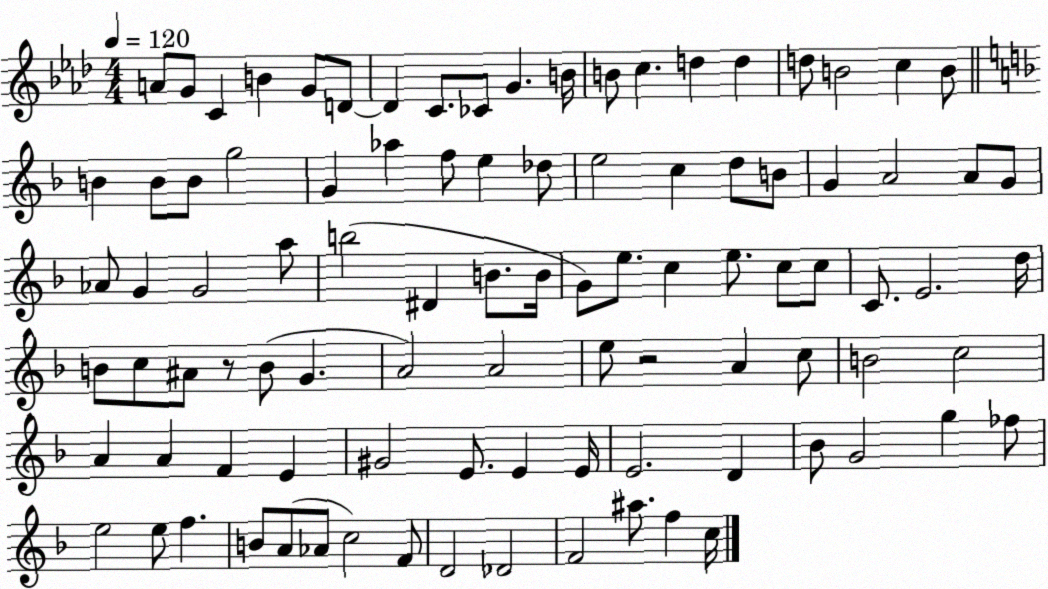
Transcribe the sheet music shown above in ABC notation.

X:1
T:
M:4/4
L:1/8
Q:1/4=120
K:Ab
=A G C2 =B2 G =D- | =D2 C3/2 _C G3 =B/2 | =B c3 =d2 =d2 | =d =B4 c2 =B ||
K:F
=B2 =B =B g4 | G2 _a2 f e2 _d | e4 c2 d =B | G2 A4 A G |
_A G2 G4 =a | (=b4 ^D2 =B3/2 =B/2 | G) e3/2 c2 e3/2 c c | C3/2 E6 d/2 |
=B c ^A z (=B G3 | A4) A4 | e z4 A2 c | =B4 c4 |
A2 A2 F2 E2 | ^G4 E3/2 E2 E/2 | E6 D2 | B G4 g2 _f |
e4 e f3 | =B (A _A c4) F | D4 _D4 | F4 ^a3/2 f2 c/2 |]